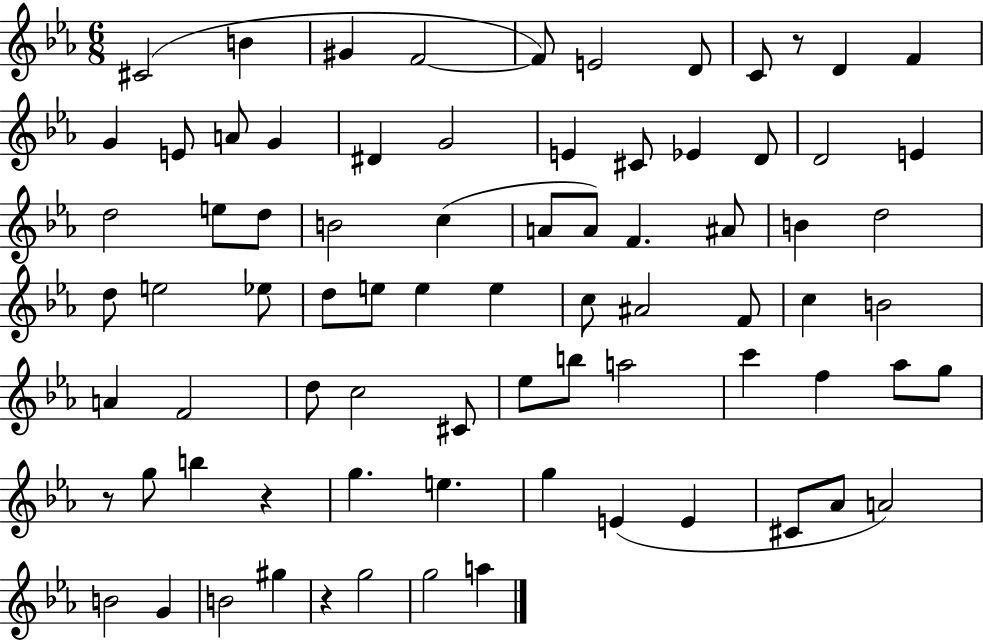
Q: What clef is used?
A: treble